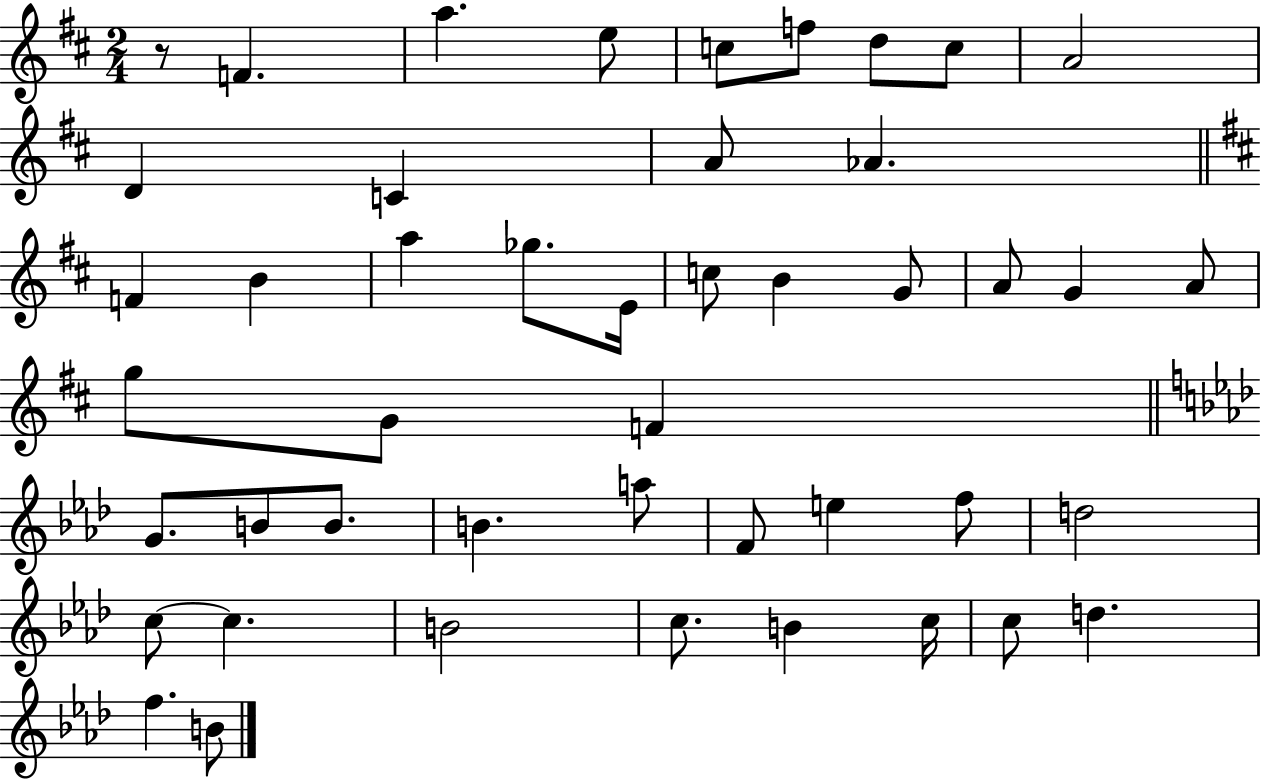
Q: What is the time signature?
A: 2/4